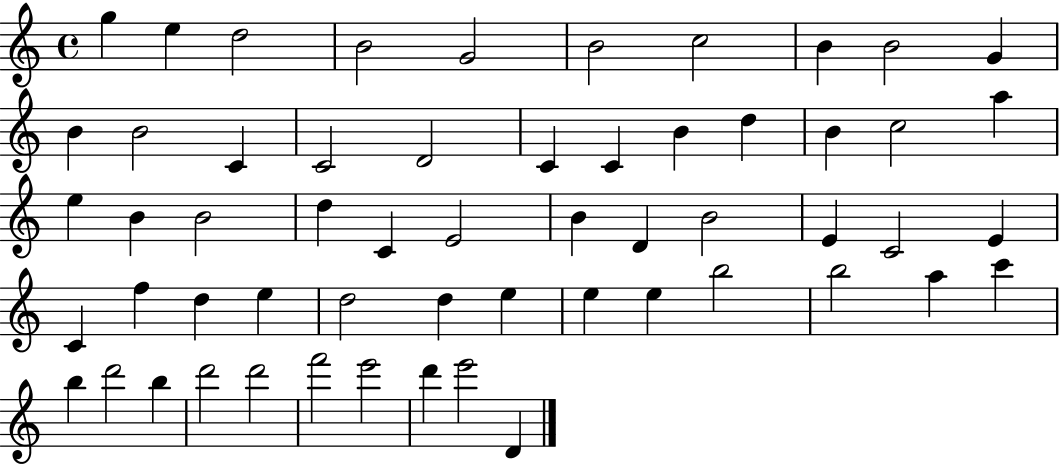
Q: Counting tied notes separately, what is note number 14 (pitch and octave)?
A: C4